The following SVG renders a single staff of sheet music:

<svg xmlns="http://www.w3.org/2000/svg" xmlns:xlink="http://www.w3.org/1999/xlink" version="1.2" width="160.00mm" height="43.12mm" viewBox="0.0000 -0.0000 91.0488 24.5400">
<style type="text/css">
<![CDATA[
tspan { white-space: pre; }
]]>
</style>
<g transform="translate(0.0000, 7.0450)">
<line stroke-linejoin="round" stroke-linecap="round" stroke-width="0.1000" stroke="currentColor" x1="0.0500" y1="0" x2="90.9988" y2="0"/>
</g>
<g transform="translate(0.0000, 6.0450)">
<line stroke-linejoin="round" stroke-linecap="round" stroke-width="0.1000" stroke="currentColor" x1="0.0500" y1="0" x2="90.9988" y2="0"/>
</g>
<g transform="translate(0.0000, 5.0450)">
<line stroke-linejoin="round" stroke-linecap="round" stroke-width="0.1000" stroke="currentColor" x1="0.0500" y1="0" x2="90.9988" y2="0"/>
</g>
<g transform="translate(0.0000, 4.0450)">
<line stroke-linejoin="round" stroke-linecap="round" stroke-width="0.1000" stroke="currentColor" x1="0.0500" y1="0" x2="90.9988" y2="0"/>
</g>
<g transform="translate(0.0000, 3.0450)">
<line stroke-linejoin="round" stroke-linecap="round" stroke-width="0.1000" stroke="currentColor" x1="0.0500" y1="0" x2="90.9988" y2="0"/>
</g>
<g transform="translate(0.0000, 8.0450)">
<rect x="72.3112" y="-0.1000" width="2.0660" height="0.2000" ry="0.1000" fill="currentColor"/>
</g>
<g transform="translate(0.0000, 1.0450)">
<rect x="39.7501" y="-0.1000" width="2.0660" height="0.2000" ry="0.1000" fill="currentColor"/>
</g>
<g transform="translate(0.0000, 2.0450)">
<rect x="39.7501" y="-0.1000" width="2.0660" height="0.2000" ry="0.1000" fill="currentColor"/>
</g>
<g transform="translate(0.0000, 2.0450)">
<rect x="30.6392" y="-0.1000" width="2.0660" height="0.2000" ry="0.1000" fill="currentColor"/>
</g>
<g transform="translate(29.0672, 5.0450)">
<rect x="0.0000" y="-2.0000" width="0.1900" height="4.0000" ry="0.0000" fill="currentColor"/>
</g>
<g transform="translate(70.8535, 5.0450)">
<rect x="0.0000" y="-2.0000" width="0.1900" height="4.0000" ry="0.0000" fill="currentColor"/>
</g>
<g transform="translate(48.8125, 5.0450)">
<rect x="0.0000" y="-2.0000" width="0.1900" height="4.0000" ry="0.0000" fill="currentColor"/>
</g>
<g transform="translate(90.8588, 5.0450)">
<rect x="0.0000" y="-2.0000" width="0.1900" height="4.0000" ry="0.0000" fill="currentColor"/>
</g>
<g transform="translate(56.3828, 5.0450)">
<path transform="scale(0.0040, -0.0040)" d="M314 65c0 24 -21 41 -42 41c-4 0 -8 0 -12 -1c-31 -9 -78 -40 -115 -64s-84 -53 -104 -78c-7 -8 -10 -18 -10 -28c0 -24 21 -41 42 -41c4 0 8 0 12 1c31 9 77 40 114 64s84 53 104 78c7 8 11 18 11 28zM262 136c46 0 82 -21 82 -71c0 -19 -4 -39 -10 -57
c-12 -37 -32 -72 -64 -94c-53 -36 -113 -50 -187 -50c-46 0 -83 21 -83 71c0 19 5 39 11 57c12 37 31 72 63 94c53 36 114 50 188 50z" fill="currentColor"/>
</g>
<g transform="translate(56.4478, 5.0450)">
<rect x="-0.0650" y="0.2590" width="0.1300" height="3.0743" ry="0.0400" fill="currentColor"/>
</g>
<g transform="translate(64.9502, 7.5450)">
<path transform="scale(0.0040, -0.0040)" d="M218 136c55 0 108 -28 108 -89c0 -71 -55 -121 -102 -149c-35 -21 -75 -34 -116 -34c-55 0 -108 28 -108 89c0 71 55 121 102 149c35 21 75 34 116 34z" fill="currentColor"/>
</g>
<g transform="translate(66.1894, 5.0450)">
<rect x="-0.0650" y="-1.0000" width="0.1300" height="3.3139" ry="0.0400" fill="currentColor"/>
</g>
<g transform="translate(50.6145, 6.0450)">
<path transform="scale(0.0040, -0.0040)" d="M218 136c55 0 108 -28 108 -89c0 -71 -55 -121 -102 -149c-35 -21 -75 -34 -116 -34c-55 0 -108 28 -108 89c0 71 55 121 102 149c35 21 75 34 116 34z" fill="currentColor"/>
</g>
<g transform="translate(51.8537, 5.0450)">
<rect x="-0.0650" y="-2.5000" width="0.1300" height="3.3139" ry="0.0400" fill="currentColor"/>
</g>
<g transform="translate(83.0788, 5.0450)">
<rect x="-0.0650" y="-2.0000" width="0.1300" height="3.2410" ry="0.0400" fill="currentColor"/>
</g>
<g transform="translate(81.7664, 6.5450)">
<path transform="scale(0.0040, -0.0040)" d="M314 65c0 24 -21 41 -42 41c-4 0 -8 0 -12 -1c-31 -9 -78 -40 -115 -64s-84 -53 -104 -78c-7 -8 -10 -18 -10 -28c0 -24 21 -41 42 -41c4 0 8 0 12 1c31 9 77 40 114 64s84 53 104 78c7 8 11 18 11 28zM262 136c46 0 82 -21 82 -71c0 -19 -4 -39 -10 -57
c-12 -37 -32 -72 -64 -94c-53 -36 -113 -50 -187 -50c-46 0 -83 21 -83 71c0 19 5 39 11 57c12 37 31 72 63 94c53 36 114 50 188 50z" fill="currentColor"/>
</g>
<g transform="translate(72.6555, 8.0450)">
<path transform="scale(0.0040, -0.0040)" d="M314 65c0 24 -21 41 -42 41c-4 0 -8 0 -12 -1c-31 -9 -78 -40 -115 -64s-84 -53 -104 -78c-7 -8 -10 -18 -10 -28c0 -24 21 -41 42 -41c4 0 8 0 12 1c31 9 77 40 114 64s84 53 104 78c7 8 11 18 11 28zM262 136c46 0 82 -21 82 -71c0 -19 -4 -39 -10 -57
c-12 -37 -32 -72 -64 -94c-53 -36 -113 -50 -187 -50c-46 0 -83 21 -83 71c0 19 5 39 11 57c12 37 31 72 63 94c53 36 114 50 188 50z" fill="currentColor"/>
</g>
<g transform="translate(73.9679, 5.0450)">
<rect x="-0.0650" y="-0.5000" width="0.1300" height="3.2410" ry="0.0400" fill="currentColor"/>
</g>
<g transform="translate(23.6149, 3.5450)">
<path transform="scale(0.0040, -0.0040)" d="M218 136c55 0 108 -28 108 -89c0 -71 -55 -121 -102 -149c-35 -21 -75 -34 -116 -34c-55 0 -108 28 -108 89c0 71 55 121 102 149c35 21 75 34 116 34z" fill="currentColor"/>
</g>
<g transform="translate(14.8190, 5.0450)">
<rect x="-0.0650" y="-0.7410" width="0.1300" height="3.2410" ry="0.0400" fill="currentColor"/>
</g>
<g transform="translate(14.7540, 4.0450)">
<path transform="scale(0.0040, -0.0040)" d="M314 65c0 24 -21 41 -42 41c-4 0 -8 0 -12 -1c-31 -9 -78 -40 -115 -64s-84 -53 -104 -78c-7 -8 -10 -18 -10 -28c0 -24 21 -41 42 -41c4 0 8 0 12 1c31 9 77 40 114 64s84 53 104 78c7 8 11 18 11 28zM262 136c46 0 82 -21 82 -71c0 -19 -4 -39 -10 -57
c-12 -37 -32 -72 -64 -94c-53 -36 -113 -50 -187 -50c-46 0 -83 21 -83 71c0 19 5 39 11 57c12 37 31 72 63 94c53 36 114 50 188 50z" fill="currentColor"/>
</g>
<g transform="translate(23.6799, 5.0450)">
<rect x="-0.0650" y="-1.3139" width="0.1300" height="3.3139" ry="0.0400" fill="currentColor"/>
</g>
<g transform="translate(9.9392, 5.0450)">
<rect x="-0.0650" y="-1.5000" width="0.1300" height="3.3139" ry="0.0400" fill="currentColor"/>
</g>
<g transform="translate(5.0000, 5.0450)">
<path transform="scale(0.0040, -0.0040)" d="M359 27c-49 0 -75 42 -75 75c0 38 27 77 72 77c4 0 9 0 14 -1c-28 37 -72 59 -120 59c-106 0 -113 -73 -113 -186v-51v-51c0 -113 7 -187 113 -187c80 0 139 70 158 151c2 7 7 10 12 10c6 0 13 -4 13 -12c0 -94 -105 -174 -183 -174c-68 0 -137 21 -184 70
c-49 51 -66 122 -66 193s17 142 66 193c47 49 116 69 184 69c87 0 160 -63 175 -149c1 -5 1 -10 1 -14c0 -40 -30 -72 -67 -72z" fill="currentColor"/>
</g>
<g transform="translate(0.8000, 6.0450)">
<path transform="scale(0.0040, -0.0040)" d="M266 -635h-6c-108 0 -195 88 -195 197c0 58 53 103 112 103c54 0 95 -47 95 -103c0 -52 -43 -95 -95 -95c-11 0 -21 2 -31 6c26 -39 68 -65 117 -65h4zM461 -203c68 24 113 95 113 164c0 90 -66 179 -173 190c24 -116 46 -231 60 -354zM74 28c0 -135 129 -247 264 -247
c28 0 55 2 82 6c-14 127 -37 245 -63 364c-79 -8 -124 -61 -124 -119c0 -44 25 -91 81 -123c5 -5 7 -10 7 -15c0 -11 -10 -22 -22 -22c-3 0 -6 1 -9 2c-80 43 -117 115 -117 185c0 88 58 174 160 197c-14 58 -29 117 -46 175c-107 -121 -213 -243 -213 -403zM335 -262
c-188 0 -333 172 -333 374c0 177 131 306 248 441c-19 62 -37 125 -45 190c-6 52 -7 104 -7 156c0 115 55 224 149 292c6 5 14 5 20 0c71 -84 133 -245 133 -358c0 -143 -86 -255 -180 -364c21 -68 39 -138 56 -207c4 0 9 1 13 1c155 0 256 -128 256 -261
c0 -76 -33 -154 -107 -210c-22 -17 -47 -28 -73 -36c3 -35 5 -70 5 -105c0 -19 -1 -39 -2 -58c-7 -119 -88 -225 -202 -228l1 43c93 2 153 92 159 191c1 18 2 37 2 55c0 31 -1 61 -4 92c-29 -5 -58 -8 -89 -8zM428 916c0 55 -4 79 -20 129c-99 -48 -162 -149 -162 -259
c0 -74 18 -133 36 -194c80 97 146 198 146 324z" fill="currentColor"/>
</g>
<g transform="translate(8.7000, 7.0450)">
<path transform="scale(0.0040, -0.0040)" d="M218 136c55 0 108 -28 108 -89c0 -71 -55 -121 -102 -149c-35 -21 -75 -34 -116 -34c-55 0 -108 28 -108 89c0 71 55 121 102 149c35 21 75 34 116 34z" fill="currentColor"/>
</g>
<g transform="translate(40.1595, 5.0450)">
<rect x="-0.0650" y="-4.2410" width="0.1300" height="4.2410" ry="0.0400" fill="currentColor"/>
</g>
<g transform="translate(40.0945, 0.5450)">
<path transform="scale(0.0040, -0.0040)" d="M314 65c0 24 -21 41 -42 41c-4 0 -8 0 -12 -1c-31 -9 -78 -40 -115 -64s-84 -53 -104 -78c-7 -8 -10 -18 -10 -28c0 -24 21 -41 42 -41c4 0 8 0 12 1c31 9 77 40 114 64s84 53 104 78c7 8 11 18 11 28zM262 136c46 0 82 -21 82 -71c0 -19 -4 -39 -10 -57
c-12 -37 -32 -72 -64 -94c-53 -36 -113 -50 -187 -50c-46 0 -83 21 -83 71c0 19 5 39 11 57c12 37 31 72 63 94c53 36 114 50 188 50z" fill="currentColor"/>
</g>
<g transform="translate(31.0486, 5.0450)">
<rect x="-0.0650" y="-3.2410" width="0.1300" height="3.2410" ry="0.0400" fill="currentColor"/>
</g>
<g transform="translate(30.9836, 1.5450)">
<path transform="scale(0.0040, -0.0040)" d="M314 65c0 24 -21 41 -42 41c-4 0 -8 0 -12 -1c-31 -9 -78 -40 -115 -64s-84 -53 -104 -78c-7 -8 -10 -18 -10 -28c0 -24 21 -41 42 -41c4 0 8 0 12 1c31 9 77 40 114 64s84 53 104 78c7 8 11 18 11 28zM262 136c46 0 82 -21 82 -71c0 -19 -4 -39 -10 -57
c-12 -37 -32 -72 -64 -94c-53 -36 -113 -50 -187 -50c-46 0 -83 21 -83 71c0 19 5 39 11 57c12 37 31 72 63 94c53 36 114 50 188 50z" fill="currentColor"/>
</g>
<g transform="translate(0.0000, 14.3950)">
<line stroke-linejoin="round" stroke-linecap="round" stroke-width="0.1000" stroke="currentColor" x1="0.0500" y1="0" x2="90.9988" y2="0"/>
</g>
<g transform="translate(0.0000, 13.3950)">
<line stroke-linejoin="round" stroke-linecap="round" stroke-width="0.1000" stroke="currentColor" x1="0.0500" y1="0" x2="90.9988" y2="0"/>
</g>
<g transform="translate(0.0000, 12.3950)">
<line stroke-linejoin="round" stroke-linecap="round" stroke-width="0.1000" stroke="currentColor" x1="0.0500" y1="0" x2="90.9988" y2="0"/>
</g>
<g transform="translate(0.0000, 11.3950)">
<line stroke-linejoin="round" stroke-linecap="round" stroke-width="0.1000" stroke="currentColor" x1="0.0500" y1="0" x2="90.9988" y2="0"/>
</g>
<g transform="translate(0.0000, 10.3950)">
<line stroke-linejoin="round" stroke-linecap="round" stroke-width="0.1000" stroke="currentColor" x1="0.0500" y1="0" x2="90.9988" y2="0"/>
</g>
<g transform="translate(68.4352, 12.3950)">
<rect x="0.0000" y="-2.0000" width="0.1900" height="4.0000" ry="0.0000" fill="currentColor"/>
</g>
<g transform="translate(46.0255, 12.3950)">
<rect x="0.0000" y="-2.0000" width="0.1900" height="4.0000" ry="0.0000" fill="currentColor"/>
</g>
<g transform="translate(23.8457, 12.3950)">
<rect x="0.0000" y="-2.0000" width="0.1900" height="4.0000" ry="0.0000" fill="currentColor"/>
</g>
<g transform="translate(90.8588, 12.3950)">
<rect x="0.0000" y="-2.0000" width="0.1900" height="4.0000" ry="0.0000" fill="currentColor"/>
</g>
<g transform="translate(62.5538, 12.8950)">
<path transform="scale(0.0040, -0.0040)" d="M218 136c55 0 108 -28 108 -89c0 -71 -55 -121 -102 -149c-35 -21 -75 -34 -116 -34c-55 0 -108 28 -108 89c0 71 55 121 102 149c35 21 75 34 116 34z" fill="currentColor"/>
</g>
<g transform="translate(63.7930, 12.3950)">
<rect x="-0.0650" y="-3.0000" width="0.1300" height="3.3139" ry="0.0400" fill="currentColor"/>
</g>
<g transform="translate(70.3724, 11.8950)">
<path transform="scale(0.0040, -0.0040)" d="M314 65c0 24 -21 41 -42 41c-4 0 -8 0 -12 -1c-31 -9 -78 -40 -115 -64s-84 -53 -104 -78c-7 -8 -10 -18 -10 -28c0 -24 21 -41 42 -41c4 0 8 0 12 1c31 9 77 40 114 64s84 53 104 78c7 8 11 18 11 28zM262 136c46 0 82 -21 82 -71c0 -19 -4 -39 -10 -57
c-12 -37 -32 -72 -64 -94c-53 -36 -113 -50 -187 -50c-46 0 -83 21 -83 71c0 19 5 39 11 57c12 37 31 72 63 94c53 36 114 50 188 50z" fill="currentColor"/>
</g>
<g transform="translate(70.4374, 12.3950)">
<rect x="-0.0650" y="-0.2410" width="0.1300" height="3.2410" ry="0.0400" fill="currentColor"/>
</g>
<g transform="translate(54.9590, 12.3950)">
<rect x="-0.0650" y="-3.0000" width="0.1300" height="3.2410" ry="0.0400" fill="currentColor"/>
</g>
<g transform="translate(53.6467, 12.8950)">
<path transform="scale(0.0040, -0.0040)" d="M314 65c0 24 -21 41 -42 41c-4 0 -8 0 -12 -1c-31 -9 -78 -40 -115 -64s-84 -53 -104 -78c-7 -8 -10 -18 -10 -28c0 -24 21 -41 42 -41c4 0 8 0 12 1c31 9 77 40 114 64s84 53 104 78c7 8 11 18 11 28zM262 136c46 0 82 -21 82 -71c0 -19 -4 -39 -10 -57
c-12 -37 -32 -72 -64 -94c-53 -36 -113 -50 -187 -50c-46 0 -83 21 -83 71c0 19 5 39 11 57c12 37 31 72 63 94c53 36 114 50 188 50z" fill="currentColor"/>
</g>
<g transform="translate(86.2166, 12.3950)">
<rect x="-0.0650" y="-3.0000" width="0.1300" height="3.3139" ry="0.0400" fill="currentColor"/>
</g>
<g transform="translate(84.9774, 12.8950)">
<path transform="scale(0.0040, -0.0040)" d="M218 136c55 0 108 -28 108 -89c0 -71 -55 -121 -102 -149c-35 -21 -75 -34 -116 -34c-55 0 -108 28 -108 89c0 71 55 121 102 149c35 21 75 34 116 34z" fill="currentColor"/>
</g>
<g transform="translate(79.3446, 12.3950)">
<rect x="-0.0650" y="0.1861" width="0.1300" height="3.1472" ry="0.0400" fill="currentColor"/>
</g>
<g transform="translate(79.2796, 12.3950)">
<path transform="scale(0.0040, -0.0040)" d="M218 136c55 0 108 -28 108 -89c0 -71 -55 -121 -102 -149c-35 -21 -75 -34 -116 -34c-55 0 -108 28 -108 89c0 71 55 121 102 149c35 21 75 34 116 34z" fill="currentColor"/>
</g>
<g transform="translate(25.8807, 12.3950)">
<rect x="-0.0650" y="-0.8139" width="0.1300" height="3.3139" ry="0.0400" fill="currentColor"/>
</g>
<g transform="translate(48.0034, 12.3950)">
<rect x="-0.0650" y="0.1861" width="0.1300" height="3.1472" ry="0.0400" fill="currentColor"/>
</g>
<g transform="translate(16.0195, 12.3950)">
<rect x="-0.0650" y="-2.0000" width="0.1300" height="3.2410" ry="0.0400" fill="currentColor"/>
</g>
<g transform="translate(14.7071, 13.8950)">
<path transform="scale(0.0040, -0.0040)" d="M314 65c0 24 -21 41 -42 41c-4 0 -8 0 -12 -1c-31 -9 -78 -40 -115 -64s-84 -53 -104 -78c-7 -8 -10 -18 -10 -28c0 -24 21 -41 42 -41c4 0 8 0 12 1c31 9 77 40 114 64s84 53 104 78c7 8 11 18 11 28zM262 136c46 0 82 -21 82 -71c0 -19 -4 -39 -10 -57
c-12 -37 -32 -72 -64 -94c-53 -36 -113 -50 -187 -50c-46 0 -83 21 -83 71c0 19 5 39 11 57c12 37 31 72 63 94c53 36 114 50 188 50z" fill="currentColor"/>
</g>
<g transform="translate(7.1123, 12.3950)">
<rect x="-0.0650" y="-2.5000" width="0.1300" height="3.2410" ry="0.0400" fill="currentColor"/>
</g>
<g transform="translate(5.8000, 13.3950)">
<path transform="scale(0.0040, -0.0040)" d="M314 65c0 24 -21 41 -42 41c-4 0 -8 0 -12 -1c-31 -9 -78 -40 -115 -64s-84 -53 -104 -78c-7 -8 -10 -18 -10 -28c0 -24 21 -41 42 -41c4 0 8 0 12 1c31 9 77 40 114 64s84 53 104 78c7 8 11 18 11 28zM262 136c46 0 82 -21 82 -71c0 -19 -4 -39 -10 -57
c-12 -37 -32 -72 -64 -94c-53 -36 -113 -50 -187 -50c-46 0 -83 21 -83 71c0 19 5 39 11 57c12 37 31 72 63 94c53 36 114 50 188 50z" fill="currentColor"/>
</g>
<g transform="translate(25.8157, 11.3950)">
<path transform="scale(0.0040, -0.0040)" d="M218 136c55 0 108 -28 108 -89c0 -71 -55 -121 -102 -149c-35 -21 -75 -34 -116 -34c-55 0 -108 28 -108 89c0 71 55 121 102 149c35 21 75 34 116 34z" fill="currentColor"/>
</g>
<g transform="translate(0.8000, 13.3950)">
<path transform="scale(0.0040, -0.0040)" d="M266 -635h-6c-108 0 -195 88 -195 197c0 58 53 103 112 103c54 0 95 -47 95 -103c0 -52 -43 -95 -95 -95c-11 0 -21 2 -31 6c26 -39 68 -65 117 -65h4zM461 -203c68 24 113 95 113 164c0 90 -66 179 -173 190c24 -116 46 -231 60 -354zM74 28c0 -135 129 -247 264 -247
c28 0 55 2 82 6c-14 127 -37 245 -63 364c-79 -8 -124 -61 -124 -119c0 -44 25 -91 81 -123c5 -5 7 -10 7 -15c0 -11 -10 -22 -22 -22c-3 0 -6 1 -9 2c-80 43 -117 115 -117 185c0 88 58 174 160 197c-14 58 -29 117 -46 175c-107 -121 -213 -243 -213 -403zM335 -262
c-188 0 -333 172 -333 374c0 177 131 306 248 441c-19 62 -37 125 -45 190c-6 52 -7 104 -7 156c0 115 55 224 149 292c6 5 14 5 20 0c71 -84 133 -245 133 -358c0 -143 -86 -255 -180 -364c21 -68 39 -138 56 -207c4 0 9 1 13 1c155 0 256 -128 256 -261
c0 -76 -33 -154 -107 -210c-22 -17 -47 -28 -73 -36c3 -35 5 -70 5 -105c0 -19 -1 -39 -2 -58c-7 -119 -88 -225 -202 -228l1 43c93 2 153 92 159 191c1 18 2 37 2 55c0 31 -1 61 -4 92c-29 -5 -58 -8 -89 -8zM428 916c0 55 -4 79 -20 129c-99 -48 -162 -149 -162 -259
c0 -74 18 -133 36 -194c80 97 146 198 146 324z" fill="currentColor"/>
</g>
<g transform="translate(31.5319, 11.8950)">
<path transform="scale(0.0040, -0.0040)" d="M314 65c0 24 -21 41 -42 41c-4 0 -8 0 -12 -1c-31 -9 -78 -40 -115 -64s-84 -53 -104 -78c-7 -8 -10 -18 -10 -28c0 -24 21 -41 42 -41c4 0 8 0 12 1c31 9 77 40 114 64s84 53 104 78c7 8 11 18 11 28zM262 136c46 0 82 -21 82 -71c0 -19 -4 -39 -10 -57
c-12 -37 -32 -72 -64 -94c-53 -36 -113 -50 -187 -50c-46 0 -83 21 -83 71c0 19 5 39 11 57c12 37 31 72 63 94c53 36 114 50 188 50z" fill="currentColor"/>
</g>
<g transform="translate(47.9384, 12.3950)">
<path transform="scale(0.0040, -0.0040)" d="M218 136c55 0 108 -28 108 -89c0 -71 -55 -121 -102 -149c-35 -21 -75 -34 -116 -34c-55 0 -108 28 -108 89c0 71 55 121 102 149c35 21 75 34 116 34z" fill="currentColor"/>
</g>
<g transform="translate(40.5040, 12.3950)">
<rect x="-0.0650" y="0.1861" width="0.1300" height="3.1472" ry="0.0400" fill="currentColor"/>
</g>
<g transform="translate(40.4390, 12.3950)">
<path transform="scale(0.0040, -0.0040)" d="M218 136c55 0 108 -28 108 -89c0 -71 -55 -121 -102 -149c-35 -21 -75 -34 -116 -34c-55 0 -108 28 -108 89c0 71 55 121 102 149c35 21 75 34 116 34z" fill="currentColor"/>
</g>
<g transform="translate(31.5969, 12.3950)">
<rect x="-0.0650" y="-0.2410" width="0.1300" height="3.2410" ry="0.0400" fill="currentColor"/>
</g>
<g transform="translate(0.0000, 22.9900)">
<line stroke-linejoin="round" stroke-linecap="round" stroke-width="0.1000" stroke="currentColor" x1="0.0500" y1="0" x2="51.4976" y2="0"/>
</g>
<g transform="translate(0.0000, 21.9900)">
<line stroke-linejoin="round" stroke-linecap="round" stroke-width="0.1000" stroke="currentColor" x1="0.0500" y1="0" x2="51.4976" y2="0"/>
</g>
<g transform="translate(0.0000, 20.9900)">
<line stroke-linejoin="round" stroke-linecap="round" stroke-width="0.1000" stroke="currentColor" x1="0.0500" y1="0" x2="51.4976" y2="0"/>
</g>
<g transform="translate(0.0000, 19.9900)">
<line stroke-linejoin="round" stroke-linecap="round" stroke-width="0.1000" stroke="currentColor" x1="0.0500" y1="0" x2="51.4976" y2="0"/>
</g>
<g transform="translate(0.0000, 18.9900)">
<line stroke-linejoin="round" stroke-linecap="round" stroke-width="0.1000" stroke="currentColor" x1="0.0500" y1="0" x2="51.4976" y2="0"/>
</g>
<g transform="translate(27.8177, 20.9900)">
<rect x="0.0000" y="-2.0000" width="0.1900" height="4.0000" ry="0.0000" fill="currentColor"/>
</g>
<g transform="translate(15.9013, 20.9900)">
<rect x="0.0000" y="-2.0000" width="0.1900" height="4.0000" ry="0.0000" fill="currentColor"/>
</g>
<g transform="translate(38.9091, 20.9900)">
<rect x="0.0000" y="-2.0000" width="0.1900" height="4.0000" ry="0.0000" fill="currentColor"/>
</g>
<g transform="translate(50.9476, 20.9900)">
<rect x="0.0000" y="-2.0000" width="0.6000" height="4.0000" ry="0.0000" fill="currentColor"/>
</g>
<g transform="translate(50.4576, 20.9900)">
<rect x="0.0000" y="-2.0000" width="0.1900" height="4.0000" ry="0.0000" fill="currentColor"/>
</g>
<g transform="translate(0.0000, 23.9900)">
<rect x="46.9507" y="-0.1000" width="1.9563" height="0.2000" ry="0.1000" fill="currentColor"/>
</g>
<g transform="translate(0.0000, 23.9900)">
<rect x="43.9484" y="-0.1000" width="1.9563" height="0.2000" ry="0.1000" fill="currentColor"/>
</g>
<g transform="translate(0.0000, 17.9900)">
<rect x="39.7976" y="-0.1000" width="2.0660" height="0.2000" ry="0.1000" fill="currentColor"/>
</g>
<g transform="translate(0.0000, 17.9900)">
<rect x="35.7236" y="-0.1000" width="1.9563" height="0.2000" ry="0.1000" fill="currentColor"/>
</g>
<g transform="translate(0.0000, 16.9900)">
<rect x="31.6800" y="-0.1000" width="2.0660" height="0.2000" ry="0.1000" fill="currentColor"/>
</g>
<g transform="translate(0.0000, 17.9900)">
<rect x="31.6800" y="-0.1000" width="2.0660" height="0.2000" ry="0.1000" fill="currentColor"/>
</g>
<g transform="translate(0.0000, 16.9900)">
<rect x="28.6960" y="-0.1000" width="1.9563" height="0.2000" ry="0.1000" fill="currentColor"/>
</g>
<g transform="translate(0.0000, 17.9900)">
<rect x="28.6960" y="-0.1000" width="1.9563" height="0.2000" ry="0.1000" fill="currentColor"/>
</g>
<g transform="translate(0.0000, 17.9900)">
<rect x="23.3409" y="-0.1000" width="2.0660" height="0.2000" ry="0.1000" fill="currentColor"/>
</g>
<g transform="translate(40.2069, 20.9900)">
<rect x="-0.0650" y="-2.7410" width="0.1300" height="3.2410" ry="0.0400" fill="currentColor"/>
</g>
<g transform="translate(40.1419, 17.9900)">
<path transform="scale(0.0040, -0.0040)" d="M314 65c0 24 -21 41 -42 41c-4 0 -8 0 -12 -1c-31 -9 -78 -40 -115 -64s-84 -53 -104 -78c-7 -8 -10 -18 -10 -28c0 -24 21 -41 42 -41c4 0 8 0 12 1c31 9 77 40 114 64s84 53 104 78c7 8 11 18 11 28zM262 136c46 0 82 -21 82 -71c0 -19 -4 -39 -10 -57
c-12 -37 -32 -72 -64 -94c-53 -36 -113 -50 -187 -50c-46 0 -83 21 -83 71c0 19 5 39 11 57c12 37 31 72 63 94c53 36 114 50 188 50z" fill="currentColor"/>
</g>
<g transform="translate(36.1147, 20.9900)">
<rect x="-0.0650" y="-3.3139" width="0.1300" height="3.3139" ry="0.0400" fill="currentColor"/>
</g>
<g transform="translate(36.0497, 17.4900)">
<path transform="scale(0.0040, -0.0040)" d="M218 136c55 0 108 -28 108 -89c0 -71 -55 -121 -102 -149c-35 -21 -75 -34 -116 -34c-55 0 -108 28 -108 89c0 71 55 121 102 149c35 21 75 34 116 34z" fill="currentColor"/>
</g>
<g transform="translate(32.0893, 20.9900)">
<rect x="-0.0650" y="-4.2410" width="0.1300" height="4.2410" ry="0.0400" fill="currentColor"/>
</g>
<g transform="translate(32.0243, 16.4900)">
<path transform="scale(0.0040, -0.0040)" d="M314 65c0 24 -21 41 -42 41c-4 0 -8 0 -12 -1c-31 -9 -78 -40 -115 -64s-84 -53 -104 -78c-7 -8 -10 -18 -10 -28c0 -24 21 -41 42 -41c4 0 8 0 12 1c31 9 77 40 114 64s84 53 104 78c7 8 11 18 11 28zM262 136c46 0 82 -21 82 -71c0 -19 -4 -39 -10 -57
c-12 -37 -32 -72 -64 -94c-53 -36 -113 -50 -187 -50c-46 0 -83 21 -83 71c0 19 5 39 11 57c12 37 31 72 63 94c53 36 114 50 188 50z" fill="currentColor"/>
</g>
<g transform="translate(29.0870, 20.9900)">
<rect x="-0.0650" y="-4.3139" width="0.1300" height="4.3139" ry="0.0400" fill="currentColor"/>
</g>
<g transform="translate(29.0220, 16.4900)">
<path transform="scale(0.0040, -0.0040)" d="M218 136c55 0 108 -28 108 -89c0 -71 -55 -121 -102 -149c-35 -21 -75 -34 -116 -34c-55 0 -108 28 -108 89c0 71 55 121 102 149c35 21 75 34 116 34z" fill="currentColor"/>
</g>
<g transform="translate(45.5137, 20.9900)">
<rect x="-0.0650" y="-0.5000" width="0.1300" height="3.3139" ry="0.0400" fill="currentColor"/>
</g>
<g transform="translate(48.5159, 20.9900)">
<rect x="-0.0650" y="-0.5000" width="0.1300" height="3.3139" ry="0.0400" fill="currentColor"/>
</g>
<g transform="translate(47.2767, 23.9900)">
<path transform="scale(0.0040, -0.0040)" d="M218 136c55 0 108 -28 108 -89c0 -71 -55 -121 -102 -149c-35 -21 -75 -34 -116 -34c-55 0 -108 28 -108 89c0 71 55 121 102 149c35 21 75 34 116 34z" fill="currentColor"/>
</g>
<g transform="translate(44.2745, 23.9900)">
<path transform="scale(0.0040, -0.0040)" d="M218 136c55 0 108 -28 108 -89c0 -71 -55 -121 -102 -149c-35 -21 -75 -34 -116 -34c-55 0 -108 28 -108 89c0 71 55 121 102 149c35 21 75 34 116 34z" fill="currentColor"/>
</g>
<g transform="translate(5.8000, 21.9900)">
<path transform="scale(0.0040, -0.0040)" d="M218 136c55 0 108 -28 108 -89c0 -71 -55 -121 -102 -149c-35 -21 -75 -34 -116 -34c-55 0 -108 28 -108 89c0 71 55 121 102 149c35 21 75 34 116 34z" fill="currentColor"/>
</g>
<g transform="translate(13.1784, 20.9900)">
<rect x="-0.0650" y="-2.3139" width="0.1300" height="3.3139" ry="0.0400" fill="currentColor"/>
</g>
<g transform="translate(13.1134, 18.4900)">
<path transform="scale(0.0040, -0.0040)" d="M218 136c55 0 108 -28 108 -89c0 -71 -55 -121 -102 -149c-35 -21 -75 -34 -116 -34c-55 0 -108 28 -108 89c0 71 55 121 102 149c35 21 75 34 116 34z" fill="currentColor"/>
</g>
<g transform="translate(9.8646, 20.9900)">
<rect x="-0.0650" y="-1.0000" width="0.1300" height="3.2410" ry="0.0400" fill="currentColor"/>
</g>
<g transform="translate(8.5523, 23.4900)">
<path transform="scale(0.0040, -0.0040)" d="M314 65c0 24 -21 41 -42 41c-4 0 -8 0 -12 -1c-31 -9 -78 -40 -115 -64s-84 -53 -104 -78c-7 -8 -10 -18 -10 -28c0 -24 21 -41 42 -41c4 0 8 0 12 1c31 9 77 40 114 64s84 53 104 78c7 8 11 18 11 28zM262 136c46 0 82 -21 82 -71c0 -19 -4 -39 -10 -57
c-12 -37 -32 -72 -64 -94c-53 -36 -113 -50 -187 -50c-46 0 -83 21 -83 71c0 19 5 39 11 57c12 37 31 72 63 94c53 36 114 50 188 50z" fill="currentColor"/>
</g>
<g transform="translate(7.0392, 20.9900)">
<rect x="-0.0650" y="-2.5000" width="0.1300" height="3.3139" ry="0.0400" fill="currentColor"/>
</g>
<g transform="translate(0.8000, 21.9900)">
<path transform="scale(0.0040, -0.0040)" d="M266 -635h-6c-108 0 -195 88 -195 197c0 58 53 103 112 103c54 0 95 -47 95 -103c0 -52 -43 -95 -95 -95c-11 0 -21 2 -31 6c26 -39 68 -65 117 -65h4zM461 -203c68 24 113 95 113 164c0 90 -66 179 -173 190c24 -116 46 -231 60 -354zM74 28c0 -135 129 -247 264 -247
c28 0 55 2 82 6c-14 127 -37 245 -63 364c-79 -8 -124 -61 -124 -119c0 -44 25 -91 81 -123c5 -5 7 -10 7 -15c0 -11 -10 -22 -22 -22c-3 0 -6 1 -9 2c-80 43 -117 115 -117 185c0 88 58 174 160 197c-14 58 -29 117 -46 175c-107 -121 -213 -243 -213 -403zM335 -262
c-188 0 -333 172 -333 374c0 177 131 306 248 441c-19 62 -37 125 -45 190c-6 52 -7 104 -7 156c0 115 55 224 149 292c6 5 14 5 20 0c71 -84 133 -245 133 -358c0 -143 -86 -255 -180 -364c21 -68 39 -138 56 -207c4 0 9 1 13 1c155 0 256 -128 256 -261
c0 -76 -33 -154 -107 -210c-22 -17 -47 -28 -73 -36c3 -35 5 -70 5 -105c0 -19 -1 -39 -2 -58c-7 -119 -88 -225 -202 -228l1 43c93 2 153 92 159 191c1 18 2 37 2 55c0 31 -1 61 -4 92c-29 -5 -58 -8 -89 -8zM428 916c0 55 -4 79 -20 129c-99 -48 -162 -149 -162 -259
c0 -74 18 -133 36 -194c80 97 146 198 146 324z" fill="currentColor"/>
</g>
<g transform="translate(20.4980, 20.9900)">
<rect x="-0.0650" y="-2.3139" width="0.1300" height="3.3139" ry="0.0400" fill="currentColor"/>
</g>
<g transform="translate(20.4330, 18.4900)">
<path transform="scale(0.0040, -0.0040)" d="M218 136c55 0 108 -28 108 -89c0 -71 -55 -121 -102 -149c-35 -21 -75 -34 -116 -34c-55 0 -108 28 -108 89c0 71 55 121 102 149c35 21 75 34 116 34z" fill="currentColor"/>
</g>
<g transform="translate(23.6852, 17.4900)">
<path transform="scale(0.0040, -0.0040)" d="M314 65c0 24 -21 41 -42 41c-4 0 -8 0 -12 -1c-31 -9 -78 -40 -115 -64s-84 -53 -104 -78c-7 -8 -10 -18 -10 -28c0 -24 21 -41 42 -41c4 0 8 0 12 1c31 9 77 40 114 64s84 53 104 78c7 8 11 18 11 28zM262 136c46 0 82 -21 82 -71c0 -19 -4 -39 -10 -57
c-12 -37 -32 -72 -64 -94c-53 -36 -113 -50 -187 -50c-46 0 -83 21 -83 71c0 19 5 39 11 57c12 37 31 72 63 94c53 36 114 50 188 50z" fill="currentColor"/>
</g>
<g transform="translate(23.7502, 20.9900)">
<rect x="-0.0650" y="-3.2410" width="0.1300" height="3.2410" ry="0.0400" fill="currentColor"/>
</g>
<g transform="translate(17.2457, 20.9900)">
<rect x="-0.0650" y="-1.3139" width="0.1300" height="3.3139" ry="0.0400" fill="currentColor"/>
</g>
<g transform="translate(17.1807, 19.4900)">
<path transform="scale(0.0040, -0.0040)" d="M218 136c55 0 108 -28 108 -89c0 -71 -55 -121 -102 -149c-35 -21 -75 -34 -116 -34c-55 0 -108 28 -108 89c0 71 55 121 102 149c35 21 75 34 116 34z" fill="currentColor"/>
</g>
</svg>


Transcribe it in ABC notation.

X:1
T:
M:C
L:1/8
K:C
E2 d4 e2 | b4 d'4 | G2 B4 D2 | C4 F4 |
G4 F4 | d2 c4 B2 | B2 A4 A2 | c4 B2 A2 |
G2 D4 g2 | e2 g2 b4 | d'2 d'4 b2 | a4 C2 C2 |]